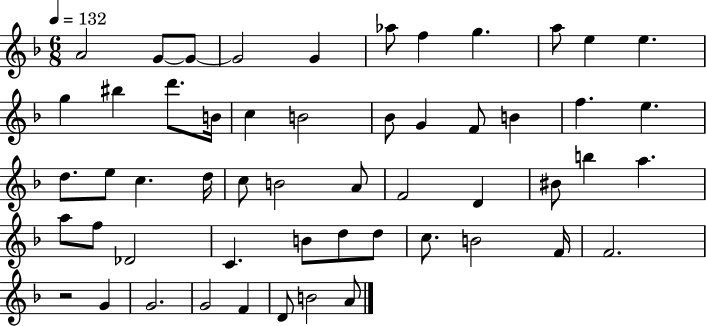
A4/h G4/e G4/e G4/h G4/q Ab5/e F5/q G5/q. A5/e E5/q E5/q. G5/q B#5/q D6/e. B4/s C5/q B4/h Bb4/e G4/q F4/e B4/q F5/q. E5/q. D5/e. E5/e C5/q. D5/s C5/e B4/h A4/e F4/h D4/q B#4/e B5/q A5/q. A5/e F5/e Db4/h C4/q. B4/e D5/e D5/e C5/e. B4/h F4/s F4/h. R/h G4/q G4/h. G4/h F4/q D4/e B4/h A4/e